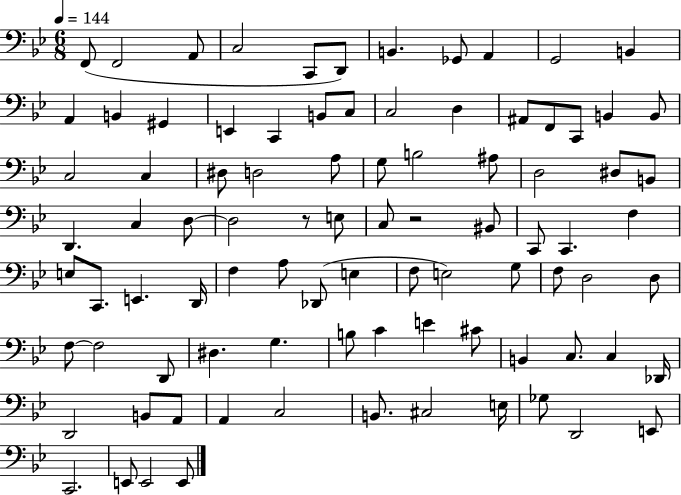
{
  \clef bass
  \numericTimeSignature
  \time 6/8
  \key bes \major
  \tempo 4 = 144
  f,8( f,2 a,8 | c2 c,8 d,8) | b,4. ges,8 a,4 | g,2 b,4 | \break a,4 b,4 gis,4 | e,4 c,4 b,8 c8 | c2 d4 | ais,8 f,8 c,8 b,4 b,8 | \break c2 c4 | dis8 d2 a8 | g8 b2 ais8 | d2 dis8 b,8 | \break d,4. c4 d8~ | d2 r8 e8 | c8 r2 bis,8 | c,8 c,4. f4 | \break e8 c,8. e,4. d,16 | f4 a8 des,8( e4 | f8 e2) g8 | f8 d2 d8 | \break f8~ f2 d,8 | dis4. g4. | b8 c'4 e'4 cis'8 | b,4 c8. c4 des,16 | \break d,2 b,8 a,8 | a,4 c2 | b,8. cis2 e16 | ges8 d,2 e,8 | \break c,2. | e,8 e,2 e,8 | \bar "|."
}